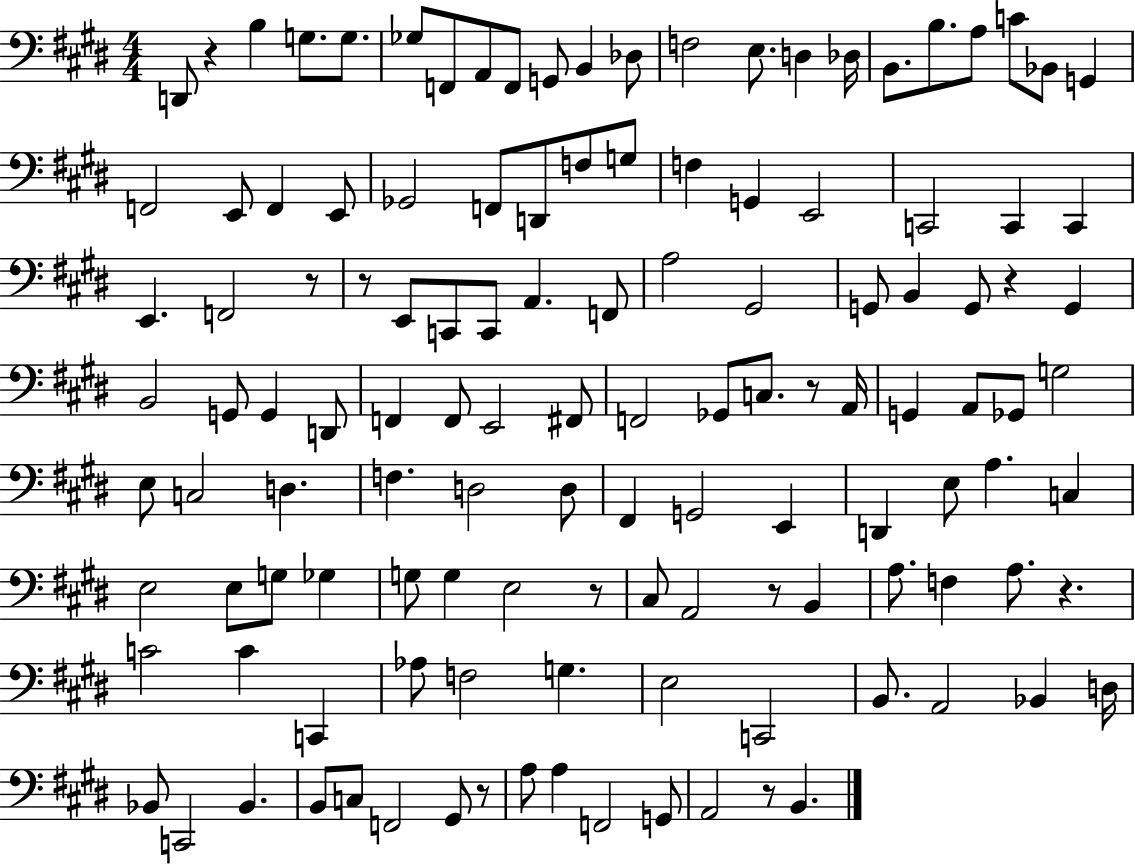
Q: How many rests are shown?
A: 10